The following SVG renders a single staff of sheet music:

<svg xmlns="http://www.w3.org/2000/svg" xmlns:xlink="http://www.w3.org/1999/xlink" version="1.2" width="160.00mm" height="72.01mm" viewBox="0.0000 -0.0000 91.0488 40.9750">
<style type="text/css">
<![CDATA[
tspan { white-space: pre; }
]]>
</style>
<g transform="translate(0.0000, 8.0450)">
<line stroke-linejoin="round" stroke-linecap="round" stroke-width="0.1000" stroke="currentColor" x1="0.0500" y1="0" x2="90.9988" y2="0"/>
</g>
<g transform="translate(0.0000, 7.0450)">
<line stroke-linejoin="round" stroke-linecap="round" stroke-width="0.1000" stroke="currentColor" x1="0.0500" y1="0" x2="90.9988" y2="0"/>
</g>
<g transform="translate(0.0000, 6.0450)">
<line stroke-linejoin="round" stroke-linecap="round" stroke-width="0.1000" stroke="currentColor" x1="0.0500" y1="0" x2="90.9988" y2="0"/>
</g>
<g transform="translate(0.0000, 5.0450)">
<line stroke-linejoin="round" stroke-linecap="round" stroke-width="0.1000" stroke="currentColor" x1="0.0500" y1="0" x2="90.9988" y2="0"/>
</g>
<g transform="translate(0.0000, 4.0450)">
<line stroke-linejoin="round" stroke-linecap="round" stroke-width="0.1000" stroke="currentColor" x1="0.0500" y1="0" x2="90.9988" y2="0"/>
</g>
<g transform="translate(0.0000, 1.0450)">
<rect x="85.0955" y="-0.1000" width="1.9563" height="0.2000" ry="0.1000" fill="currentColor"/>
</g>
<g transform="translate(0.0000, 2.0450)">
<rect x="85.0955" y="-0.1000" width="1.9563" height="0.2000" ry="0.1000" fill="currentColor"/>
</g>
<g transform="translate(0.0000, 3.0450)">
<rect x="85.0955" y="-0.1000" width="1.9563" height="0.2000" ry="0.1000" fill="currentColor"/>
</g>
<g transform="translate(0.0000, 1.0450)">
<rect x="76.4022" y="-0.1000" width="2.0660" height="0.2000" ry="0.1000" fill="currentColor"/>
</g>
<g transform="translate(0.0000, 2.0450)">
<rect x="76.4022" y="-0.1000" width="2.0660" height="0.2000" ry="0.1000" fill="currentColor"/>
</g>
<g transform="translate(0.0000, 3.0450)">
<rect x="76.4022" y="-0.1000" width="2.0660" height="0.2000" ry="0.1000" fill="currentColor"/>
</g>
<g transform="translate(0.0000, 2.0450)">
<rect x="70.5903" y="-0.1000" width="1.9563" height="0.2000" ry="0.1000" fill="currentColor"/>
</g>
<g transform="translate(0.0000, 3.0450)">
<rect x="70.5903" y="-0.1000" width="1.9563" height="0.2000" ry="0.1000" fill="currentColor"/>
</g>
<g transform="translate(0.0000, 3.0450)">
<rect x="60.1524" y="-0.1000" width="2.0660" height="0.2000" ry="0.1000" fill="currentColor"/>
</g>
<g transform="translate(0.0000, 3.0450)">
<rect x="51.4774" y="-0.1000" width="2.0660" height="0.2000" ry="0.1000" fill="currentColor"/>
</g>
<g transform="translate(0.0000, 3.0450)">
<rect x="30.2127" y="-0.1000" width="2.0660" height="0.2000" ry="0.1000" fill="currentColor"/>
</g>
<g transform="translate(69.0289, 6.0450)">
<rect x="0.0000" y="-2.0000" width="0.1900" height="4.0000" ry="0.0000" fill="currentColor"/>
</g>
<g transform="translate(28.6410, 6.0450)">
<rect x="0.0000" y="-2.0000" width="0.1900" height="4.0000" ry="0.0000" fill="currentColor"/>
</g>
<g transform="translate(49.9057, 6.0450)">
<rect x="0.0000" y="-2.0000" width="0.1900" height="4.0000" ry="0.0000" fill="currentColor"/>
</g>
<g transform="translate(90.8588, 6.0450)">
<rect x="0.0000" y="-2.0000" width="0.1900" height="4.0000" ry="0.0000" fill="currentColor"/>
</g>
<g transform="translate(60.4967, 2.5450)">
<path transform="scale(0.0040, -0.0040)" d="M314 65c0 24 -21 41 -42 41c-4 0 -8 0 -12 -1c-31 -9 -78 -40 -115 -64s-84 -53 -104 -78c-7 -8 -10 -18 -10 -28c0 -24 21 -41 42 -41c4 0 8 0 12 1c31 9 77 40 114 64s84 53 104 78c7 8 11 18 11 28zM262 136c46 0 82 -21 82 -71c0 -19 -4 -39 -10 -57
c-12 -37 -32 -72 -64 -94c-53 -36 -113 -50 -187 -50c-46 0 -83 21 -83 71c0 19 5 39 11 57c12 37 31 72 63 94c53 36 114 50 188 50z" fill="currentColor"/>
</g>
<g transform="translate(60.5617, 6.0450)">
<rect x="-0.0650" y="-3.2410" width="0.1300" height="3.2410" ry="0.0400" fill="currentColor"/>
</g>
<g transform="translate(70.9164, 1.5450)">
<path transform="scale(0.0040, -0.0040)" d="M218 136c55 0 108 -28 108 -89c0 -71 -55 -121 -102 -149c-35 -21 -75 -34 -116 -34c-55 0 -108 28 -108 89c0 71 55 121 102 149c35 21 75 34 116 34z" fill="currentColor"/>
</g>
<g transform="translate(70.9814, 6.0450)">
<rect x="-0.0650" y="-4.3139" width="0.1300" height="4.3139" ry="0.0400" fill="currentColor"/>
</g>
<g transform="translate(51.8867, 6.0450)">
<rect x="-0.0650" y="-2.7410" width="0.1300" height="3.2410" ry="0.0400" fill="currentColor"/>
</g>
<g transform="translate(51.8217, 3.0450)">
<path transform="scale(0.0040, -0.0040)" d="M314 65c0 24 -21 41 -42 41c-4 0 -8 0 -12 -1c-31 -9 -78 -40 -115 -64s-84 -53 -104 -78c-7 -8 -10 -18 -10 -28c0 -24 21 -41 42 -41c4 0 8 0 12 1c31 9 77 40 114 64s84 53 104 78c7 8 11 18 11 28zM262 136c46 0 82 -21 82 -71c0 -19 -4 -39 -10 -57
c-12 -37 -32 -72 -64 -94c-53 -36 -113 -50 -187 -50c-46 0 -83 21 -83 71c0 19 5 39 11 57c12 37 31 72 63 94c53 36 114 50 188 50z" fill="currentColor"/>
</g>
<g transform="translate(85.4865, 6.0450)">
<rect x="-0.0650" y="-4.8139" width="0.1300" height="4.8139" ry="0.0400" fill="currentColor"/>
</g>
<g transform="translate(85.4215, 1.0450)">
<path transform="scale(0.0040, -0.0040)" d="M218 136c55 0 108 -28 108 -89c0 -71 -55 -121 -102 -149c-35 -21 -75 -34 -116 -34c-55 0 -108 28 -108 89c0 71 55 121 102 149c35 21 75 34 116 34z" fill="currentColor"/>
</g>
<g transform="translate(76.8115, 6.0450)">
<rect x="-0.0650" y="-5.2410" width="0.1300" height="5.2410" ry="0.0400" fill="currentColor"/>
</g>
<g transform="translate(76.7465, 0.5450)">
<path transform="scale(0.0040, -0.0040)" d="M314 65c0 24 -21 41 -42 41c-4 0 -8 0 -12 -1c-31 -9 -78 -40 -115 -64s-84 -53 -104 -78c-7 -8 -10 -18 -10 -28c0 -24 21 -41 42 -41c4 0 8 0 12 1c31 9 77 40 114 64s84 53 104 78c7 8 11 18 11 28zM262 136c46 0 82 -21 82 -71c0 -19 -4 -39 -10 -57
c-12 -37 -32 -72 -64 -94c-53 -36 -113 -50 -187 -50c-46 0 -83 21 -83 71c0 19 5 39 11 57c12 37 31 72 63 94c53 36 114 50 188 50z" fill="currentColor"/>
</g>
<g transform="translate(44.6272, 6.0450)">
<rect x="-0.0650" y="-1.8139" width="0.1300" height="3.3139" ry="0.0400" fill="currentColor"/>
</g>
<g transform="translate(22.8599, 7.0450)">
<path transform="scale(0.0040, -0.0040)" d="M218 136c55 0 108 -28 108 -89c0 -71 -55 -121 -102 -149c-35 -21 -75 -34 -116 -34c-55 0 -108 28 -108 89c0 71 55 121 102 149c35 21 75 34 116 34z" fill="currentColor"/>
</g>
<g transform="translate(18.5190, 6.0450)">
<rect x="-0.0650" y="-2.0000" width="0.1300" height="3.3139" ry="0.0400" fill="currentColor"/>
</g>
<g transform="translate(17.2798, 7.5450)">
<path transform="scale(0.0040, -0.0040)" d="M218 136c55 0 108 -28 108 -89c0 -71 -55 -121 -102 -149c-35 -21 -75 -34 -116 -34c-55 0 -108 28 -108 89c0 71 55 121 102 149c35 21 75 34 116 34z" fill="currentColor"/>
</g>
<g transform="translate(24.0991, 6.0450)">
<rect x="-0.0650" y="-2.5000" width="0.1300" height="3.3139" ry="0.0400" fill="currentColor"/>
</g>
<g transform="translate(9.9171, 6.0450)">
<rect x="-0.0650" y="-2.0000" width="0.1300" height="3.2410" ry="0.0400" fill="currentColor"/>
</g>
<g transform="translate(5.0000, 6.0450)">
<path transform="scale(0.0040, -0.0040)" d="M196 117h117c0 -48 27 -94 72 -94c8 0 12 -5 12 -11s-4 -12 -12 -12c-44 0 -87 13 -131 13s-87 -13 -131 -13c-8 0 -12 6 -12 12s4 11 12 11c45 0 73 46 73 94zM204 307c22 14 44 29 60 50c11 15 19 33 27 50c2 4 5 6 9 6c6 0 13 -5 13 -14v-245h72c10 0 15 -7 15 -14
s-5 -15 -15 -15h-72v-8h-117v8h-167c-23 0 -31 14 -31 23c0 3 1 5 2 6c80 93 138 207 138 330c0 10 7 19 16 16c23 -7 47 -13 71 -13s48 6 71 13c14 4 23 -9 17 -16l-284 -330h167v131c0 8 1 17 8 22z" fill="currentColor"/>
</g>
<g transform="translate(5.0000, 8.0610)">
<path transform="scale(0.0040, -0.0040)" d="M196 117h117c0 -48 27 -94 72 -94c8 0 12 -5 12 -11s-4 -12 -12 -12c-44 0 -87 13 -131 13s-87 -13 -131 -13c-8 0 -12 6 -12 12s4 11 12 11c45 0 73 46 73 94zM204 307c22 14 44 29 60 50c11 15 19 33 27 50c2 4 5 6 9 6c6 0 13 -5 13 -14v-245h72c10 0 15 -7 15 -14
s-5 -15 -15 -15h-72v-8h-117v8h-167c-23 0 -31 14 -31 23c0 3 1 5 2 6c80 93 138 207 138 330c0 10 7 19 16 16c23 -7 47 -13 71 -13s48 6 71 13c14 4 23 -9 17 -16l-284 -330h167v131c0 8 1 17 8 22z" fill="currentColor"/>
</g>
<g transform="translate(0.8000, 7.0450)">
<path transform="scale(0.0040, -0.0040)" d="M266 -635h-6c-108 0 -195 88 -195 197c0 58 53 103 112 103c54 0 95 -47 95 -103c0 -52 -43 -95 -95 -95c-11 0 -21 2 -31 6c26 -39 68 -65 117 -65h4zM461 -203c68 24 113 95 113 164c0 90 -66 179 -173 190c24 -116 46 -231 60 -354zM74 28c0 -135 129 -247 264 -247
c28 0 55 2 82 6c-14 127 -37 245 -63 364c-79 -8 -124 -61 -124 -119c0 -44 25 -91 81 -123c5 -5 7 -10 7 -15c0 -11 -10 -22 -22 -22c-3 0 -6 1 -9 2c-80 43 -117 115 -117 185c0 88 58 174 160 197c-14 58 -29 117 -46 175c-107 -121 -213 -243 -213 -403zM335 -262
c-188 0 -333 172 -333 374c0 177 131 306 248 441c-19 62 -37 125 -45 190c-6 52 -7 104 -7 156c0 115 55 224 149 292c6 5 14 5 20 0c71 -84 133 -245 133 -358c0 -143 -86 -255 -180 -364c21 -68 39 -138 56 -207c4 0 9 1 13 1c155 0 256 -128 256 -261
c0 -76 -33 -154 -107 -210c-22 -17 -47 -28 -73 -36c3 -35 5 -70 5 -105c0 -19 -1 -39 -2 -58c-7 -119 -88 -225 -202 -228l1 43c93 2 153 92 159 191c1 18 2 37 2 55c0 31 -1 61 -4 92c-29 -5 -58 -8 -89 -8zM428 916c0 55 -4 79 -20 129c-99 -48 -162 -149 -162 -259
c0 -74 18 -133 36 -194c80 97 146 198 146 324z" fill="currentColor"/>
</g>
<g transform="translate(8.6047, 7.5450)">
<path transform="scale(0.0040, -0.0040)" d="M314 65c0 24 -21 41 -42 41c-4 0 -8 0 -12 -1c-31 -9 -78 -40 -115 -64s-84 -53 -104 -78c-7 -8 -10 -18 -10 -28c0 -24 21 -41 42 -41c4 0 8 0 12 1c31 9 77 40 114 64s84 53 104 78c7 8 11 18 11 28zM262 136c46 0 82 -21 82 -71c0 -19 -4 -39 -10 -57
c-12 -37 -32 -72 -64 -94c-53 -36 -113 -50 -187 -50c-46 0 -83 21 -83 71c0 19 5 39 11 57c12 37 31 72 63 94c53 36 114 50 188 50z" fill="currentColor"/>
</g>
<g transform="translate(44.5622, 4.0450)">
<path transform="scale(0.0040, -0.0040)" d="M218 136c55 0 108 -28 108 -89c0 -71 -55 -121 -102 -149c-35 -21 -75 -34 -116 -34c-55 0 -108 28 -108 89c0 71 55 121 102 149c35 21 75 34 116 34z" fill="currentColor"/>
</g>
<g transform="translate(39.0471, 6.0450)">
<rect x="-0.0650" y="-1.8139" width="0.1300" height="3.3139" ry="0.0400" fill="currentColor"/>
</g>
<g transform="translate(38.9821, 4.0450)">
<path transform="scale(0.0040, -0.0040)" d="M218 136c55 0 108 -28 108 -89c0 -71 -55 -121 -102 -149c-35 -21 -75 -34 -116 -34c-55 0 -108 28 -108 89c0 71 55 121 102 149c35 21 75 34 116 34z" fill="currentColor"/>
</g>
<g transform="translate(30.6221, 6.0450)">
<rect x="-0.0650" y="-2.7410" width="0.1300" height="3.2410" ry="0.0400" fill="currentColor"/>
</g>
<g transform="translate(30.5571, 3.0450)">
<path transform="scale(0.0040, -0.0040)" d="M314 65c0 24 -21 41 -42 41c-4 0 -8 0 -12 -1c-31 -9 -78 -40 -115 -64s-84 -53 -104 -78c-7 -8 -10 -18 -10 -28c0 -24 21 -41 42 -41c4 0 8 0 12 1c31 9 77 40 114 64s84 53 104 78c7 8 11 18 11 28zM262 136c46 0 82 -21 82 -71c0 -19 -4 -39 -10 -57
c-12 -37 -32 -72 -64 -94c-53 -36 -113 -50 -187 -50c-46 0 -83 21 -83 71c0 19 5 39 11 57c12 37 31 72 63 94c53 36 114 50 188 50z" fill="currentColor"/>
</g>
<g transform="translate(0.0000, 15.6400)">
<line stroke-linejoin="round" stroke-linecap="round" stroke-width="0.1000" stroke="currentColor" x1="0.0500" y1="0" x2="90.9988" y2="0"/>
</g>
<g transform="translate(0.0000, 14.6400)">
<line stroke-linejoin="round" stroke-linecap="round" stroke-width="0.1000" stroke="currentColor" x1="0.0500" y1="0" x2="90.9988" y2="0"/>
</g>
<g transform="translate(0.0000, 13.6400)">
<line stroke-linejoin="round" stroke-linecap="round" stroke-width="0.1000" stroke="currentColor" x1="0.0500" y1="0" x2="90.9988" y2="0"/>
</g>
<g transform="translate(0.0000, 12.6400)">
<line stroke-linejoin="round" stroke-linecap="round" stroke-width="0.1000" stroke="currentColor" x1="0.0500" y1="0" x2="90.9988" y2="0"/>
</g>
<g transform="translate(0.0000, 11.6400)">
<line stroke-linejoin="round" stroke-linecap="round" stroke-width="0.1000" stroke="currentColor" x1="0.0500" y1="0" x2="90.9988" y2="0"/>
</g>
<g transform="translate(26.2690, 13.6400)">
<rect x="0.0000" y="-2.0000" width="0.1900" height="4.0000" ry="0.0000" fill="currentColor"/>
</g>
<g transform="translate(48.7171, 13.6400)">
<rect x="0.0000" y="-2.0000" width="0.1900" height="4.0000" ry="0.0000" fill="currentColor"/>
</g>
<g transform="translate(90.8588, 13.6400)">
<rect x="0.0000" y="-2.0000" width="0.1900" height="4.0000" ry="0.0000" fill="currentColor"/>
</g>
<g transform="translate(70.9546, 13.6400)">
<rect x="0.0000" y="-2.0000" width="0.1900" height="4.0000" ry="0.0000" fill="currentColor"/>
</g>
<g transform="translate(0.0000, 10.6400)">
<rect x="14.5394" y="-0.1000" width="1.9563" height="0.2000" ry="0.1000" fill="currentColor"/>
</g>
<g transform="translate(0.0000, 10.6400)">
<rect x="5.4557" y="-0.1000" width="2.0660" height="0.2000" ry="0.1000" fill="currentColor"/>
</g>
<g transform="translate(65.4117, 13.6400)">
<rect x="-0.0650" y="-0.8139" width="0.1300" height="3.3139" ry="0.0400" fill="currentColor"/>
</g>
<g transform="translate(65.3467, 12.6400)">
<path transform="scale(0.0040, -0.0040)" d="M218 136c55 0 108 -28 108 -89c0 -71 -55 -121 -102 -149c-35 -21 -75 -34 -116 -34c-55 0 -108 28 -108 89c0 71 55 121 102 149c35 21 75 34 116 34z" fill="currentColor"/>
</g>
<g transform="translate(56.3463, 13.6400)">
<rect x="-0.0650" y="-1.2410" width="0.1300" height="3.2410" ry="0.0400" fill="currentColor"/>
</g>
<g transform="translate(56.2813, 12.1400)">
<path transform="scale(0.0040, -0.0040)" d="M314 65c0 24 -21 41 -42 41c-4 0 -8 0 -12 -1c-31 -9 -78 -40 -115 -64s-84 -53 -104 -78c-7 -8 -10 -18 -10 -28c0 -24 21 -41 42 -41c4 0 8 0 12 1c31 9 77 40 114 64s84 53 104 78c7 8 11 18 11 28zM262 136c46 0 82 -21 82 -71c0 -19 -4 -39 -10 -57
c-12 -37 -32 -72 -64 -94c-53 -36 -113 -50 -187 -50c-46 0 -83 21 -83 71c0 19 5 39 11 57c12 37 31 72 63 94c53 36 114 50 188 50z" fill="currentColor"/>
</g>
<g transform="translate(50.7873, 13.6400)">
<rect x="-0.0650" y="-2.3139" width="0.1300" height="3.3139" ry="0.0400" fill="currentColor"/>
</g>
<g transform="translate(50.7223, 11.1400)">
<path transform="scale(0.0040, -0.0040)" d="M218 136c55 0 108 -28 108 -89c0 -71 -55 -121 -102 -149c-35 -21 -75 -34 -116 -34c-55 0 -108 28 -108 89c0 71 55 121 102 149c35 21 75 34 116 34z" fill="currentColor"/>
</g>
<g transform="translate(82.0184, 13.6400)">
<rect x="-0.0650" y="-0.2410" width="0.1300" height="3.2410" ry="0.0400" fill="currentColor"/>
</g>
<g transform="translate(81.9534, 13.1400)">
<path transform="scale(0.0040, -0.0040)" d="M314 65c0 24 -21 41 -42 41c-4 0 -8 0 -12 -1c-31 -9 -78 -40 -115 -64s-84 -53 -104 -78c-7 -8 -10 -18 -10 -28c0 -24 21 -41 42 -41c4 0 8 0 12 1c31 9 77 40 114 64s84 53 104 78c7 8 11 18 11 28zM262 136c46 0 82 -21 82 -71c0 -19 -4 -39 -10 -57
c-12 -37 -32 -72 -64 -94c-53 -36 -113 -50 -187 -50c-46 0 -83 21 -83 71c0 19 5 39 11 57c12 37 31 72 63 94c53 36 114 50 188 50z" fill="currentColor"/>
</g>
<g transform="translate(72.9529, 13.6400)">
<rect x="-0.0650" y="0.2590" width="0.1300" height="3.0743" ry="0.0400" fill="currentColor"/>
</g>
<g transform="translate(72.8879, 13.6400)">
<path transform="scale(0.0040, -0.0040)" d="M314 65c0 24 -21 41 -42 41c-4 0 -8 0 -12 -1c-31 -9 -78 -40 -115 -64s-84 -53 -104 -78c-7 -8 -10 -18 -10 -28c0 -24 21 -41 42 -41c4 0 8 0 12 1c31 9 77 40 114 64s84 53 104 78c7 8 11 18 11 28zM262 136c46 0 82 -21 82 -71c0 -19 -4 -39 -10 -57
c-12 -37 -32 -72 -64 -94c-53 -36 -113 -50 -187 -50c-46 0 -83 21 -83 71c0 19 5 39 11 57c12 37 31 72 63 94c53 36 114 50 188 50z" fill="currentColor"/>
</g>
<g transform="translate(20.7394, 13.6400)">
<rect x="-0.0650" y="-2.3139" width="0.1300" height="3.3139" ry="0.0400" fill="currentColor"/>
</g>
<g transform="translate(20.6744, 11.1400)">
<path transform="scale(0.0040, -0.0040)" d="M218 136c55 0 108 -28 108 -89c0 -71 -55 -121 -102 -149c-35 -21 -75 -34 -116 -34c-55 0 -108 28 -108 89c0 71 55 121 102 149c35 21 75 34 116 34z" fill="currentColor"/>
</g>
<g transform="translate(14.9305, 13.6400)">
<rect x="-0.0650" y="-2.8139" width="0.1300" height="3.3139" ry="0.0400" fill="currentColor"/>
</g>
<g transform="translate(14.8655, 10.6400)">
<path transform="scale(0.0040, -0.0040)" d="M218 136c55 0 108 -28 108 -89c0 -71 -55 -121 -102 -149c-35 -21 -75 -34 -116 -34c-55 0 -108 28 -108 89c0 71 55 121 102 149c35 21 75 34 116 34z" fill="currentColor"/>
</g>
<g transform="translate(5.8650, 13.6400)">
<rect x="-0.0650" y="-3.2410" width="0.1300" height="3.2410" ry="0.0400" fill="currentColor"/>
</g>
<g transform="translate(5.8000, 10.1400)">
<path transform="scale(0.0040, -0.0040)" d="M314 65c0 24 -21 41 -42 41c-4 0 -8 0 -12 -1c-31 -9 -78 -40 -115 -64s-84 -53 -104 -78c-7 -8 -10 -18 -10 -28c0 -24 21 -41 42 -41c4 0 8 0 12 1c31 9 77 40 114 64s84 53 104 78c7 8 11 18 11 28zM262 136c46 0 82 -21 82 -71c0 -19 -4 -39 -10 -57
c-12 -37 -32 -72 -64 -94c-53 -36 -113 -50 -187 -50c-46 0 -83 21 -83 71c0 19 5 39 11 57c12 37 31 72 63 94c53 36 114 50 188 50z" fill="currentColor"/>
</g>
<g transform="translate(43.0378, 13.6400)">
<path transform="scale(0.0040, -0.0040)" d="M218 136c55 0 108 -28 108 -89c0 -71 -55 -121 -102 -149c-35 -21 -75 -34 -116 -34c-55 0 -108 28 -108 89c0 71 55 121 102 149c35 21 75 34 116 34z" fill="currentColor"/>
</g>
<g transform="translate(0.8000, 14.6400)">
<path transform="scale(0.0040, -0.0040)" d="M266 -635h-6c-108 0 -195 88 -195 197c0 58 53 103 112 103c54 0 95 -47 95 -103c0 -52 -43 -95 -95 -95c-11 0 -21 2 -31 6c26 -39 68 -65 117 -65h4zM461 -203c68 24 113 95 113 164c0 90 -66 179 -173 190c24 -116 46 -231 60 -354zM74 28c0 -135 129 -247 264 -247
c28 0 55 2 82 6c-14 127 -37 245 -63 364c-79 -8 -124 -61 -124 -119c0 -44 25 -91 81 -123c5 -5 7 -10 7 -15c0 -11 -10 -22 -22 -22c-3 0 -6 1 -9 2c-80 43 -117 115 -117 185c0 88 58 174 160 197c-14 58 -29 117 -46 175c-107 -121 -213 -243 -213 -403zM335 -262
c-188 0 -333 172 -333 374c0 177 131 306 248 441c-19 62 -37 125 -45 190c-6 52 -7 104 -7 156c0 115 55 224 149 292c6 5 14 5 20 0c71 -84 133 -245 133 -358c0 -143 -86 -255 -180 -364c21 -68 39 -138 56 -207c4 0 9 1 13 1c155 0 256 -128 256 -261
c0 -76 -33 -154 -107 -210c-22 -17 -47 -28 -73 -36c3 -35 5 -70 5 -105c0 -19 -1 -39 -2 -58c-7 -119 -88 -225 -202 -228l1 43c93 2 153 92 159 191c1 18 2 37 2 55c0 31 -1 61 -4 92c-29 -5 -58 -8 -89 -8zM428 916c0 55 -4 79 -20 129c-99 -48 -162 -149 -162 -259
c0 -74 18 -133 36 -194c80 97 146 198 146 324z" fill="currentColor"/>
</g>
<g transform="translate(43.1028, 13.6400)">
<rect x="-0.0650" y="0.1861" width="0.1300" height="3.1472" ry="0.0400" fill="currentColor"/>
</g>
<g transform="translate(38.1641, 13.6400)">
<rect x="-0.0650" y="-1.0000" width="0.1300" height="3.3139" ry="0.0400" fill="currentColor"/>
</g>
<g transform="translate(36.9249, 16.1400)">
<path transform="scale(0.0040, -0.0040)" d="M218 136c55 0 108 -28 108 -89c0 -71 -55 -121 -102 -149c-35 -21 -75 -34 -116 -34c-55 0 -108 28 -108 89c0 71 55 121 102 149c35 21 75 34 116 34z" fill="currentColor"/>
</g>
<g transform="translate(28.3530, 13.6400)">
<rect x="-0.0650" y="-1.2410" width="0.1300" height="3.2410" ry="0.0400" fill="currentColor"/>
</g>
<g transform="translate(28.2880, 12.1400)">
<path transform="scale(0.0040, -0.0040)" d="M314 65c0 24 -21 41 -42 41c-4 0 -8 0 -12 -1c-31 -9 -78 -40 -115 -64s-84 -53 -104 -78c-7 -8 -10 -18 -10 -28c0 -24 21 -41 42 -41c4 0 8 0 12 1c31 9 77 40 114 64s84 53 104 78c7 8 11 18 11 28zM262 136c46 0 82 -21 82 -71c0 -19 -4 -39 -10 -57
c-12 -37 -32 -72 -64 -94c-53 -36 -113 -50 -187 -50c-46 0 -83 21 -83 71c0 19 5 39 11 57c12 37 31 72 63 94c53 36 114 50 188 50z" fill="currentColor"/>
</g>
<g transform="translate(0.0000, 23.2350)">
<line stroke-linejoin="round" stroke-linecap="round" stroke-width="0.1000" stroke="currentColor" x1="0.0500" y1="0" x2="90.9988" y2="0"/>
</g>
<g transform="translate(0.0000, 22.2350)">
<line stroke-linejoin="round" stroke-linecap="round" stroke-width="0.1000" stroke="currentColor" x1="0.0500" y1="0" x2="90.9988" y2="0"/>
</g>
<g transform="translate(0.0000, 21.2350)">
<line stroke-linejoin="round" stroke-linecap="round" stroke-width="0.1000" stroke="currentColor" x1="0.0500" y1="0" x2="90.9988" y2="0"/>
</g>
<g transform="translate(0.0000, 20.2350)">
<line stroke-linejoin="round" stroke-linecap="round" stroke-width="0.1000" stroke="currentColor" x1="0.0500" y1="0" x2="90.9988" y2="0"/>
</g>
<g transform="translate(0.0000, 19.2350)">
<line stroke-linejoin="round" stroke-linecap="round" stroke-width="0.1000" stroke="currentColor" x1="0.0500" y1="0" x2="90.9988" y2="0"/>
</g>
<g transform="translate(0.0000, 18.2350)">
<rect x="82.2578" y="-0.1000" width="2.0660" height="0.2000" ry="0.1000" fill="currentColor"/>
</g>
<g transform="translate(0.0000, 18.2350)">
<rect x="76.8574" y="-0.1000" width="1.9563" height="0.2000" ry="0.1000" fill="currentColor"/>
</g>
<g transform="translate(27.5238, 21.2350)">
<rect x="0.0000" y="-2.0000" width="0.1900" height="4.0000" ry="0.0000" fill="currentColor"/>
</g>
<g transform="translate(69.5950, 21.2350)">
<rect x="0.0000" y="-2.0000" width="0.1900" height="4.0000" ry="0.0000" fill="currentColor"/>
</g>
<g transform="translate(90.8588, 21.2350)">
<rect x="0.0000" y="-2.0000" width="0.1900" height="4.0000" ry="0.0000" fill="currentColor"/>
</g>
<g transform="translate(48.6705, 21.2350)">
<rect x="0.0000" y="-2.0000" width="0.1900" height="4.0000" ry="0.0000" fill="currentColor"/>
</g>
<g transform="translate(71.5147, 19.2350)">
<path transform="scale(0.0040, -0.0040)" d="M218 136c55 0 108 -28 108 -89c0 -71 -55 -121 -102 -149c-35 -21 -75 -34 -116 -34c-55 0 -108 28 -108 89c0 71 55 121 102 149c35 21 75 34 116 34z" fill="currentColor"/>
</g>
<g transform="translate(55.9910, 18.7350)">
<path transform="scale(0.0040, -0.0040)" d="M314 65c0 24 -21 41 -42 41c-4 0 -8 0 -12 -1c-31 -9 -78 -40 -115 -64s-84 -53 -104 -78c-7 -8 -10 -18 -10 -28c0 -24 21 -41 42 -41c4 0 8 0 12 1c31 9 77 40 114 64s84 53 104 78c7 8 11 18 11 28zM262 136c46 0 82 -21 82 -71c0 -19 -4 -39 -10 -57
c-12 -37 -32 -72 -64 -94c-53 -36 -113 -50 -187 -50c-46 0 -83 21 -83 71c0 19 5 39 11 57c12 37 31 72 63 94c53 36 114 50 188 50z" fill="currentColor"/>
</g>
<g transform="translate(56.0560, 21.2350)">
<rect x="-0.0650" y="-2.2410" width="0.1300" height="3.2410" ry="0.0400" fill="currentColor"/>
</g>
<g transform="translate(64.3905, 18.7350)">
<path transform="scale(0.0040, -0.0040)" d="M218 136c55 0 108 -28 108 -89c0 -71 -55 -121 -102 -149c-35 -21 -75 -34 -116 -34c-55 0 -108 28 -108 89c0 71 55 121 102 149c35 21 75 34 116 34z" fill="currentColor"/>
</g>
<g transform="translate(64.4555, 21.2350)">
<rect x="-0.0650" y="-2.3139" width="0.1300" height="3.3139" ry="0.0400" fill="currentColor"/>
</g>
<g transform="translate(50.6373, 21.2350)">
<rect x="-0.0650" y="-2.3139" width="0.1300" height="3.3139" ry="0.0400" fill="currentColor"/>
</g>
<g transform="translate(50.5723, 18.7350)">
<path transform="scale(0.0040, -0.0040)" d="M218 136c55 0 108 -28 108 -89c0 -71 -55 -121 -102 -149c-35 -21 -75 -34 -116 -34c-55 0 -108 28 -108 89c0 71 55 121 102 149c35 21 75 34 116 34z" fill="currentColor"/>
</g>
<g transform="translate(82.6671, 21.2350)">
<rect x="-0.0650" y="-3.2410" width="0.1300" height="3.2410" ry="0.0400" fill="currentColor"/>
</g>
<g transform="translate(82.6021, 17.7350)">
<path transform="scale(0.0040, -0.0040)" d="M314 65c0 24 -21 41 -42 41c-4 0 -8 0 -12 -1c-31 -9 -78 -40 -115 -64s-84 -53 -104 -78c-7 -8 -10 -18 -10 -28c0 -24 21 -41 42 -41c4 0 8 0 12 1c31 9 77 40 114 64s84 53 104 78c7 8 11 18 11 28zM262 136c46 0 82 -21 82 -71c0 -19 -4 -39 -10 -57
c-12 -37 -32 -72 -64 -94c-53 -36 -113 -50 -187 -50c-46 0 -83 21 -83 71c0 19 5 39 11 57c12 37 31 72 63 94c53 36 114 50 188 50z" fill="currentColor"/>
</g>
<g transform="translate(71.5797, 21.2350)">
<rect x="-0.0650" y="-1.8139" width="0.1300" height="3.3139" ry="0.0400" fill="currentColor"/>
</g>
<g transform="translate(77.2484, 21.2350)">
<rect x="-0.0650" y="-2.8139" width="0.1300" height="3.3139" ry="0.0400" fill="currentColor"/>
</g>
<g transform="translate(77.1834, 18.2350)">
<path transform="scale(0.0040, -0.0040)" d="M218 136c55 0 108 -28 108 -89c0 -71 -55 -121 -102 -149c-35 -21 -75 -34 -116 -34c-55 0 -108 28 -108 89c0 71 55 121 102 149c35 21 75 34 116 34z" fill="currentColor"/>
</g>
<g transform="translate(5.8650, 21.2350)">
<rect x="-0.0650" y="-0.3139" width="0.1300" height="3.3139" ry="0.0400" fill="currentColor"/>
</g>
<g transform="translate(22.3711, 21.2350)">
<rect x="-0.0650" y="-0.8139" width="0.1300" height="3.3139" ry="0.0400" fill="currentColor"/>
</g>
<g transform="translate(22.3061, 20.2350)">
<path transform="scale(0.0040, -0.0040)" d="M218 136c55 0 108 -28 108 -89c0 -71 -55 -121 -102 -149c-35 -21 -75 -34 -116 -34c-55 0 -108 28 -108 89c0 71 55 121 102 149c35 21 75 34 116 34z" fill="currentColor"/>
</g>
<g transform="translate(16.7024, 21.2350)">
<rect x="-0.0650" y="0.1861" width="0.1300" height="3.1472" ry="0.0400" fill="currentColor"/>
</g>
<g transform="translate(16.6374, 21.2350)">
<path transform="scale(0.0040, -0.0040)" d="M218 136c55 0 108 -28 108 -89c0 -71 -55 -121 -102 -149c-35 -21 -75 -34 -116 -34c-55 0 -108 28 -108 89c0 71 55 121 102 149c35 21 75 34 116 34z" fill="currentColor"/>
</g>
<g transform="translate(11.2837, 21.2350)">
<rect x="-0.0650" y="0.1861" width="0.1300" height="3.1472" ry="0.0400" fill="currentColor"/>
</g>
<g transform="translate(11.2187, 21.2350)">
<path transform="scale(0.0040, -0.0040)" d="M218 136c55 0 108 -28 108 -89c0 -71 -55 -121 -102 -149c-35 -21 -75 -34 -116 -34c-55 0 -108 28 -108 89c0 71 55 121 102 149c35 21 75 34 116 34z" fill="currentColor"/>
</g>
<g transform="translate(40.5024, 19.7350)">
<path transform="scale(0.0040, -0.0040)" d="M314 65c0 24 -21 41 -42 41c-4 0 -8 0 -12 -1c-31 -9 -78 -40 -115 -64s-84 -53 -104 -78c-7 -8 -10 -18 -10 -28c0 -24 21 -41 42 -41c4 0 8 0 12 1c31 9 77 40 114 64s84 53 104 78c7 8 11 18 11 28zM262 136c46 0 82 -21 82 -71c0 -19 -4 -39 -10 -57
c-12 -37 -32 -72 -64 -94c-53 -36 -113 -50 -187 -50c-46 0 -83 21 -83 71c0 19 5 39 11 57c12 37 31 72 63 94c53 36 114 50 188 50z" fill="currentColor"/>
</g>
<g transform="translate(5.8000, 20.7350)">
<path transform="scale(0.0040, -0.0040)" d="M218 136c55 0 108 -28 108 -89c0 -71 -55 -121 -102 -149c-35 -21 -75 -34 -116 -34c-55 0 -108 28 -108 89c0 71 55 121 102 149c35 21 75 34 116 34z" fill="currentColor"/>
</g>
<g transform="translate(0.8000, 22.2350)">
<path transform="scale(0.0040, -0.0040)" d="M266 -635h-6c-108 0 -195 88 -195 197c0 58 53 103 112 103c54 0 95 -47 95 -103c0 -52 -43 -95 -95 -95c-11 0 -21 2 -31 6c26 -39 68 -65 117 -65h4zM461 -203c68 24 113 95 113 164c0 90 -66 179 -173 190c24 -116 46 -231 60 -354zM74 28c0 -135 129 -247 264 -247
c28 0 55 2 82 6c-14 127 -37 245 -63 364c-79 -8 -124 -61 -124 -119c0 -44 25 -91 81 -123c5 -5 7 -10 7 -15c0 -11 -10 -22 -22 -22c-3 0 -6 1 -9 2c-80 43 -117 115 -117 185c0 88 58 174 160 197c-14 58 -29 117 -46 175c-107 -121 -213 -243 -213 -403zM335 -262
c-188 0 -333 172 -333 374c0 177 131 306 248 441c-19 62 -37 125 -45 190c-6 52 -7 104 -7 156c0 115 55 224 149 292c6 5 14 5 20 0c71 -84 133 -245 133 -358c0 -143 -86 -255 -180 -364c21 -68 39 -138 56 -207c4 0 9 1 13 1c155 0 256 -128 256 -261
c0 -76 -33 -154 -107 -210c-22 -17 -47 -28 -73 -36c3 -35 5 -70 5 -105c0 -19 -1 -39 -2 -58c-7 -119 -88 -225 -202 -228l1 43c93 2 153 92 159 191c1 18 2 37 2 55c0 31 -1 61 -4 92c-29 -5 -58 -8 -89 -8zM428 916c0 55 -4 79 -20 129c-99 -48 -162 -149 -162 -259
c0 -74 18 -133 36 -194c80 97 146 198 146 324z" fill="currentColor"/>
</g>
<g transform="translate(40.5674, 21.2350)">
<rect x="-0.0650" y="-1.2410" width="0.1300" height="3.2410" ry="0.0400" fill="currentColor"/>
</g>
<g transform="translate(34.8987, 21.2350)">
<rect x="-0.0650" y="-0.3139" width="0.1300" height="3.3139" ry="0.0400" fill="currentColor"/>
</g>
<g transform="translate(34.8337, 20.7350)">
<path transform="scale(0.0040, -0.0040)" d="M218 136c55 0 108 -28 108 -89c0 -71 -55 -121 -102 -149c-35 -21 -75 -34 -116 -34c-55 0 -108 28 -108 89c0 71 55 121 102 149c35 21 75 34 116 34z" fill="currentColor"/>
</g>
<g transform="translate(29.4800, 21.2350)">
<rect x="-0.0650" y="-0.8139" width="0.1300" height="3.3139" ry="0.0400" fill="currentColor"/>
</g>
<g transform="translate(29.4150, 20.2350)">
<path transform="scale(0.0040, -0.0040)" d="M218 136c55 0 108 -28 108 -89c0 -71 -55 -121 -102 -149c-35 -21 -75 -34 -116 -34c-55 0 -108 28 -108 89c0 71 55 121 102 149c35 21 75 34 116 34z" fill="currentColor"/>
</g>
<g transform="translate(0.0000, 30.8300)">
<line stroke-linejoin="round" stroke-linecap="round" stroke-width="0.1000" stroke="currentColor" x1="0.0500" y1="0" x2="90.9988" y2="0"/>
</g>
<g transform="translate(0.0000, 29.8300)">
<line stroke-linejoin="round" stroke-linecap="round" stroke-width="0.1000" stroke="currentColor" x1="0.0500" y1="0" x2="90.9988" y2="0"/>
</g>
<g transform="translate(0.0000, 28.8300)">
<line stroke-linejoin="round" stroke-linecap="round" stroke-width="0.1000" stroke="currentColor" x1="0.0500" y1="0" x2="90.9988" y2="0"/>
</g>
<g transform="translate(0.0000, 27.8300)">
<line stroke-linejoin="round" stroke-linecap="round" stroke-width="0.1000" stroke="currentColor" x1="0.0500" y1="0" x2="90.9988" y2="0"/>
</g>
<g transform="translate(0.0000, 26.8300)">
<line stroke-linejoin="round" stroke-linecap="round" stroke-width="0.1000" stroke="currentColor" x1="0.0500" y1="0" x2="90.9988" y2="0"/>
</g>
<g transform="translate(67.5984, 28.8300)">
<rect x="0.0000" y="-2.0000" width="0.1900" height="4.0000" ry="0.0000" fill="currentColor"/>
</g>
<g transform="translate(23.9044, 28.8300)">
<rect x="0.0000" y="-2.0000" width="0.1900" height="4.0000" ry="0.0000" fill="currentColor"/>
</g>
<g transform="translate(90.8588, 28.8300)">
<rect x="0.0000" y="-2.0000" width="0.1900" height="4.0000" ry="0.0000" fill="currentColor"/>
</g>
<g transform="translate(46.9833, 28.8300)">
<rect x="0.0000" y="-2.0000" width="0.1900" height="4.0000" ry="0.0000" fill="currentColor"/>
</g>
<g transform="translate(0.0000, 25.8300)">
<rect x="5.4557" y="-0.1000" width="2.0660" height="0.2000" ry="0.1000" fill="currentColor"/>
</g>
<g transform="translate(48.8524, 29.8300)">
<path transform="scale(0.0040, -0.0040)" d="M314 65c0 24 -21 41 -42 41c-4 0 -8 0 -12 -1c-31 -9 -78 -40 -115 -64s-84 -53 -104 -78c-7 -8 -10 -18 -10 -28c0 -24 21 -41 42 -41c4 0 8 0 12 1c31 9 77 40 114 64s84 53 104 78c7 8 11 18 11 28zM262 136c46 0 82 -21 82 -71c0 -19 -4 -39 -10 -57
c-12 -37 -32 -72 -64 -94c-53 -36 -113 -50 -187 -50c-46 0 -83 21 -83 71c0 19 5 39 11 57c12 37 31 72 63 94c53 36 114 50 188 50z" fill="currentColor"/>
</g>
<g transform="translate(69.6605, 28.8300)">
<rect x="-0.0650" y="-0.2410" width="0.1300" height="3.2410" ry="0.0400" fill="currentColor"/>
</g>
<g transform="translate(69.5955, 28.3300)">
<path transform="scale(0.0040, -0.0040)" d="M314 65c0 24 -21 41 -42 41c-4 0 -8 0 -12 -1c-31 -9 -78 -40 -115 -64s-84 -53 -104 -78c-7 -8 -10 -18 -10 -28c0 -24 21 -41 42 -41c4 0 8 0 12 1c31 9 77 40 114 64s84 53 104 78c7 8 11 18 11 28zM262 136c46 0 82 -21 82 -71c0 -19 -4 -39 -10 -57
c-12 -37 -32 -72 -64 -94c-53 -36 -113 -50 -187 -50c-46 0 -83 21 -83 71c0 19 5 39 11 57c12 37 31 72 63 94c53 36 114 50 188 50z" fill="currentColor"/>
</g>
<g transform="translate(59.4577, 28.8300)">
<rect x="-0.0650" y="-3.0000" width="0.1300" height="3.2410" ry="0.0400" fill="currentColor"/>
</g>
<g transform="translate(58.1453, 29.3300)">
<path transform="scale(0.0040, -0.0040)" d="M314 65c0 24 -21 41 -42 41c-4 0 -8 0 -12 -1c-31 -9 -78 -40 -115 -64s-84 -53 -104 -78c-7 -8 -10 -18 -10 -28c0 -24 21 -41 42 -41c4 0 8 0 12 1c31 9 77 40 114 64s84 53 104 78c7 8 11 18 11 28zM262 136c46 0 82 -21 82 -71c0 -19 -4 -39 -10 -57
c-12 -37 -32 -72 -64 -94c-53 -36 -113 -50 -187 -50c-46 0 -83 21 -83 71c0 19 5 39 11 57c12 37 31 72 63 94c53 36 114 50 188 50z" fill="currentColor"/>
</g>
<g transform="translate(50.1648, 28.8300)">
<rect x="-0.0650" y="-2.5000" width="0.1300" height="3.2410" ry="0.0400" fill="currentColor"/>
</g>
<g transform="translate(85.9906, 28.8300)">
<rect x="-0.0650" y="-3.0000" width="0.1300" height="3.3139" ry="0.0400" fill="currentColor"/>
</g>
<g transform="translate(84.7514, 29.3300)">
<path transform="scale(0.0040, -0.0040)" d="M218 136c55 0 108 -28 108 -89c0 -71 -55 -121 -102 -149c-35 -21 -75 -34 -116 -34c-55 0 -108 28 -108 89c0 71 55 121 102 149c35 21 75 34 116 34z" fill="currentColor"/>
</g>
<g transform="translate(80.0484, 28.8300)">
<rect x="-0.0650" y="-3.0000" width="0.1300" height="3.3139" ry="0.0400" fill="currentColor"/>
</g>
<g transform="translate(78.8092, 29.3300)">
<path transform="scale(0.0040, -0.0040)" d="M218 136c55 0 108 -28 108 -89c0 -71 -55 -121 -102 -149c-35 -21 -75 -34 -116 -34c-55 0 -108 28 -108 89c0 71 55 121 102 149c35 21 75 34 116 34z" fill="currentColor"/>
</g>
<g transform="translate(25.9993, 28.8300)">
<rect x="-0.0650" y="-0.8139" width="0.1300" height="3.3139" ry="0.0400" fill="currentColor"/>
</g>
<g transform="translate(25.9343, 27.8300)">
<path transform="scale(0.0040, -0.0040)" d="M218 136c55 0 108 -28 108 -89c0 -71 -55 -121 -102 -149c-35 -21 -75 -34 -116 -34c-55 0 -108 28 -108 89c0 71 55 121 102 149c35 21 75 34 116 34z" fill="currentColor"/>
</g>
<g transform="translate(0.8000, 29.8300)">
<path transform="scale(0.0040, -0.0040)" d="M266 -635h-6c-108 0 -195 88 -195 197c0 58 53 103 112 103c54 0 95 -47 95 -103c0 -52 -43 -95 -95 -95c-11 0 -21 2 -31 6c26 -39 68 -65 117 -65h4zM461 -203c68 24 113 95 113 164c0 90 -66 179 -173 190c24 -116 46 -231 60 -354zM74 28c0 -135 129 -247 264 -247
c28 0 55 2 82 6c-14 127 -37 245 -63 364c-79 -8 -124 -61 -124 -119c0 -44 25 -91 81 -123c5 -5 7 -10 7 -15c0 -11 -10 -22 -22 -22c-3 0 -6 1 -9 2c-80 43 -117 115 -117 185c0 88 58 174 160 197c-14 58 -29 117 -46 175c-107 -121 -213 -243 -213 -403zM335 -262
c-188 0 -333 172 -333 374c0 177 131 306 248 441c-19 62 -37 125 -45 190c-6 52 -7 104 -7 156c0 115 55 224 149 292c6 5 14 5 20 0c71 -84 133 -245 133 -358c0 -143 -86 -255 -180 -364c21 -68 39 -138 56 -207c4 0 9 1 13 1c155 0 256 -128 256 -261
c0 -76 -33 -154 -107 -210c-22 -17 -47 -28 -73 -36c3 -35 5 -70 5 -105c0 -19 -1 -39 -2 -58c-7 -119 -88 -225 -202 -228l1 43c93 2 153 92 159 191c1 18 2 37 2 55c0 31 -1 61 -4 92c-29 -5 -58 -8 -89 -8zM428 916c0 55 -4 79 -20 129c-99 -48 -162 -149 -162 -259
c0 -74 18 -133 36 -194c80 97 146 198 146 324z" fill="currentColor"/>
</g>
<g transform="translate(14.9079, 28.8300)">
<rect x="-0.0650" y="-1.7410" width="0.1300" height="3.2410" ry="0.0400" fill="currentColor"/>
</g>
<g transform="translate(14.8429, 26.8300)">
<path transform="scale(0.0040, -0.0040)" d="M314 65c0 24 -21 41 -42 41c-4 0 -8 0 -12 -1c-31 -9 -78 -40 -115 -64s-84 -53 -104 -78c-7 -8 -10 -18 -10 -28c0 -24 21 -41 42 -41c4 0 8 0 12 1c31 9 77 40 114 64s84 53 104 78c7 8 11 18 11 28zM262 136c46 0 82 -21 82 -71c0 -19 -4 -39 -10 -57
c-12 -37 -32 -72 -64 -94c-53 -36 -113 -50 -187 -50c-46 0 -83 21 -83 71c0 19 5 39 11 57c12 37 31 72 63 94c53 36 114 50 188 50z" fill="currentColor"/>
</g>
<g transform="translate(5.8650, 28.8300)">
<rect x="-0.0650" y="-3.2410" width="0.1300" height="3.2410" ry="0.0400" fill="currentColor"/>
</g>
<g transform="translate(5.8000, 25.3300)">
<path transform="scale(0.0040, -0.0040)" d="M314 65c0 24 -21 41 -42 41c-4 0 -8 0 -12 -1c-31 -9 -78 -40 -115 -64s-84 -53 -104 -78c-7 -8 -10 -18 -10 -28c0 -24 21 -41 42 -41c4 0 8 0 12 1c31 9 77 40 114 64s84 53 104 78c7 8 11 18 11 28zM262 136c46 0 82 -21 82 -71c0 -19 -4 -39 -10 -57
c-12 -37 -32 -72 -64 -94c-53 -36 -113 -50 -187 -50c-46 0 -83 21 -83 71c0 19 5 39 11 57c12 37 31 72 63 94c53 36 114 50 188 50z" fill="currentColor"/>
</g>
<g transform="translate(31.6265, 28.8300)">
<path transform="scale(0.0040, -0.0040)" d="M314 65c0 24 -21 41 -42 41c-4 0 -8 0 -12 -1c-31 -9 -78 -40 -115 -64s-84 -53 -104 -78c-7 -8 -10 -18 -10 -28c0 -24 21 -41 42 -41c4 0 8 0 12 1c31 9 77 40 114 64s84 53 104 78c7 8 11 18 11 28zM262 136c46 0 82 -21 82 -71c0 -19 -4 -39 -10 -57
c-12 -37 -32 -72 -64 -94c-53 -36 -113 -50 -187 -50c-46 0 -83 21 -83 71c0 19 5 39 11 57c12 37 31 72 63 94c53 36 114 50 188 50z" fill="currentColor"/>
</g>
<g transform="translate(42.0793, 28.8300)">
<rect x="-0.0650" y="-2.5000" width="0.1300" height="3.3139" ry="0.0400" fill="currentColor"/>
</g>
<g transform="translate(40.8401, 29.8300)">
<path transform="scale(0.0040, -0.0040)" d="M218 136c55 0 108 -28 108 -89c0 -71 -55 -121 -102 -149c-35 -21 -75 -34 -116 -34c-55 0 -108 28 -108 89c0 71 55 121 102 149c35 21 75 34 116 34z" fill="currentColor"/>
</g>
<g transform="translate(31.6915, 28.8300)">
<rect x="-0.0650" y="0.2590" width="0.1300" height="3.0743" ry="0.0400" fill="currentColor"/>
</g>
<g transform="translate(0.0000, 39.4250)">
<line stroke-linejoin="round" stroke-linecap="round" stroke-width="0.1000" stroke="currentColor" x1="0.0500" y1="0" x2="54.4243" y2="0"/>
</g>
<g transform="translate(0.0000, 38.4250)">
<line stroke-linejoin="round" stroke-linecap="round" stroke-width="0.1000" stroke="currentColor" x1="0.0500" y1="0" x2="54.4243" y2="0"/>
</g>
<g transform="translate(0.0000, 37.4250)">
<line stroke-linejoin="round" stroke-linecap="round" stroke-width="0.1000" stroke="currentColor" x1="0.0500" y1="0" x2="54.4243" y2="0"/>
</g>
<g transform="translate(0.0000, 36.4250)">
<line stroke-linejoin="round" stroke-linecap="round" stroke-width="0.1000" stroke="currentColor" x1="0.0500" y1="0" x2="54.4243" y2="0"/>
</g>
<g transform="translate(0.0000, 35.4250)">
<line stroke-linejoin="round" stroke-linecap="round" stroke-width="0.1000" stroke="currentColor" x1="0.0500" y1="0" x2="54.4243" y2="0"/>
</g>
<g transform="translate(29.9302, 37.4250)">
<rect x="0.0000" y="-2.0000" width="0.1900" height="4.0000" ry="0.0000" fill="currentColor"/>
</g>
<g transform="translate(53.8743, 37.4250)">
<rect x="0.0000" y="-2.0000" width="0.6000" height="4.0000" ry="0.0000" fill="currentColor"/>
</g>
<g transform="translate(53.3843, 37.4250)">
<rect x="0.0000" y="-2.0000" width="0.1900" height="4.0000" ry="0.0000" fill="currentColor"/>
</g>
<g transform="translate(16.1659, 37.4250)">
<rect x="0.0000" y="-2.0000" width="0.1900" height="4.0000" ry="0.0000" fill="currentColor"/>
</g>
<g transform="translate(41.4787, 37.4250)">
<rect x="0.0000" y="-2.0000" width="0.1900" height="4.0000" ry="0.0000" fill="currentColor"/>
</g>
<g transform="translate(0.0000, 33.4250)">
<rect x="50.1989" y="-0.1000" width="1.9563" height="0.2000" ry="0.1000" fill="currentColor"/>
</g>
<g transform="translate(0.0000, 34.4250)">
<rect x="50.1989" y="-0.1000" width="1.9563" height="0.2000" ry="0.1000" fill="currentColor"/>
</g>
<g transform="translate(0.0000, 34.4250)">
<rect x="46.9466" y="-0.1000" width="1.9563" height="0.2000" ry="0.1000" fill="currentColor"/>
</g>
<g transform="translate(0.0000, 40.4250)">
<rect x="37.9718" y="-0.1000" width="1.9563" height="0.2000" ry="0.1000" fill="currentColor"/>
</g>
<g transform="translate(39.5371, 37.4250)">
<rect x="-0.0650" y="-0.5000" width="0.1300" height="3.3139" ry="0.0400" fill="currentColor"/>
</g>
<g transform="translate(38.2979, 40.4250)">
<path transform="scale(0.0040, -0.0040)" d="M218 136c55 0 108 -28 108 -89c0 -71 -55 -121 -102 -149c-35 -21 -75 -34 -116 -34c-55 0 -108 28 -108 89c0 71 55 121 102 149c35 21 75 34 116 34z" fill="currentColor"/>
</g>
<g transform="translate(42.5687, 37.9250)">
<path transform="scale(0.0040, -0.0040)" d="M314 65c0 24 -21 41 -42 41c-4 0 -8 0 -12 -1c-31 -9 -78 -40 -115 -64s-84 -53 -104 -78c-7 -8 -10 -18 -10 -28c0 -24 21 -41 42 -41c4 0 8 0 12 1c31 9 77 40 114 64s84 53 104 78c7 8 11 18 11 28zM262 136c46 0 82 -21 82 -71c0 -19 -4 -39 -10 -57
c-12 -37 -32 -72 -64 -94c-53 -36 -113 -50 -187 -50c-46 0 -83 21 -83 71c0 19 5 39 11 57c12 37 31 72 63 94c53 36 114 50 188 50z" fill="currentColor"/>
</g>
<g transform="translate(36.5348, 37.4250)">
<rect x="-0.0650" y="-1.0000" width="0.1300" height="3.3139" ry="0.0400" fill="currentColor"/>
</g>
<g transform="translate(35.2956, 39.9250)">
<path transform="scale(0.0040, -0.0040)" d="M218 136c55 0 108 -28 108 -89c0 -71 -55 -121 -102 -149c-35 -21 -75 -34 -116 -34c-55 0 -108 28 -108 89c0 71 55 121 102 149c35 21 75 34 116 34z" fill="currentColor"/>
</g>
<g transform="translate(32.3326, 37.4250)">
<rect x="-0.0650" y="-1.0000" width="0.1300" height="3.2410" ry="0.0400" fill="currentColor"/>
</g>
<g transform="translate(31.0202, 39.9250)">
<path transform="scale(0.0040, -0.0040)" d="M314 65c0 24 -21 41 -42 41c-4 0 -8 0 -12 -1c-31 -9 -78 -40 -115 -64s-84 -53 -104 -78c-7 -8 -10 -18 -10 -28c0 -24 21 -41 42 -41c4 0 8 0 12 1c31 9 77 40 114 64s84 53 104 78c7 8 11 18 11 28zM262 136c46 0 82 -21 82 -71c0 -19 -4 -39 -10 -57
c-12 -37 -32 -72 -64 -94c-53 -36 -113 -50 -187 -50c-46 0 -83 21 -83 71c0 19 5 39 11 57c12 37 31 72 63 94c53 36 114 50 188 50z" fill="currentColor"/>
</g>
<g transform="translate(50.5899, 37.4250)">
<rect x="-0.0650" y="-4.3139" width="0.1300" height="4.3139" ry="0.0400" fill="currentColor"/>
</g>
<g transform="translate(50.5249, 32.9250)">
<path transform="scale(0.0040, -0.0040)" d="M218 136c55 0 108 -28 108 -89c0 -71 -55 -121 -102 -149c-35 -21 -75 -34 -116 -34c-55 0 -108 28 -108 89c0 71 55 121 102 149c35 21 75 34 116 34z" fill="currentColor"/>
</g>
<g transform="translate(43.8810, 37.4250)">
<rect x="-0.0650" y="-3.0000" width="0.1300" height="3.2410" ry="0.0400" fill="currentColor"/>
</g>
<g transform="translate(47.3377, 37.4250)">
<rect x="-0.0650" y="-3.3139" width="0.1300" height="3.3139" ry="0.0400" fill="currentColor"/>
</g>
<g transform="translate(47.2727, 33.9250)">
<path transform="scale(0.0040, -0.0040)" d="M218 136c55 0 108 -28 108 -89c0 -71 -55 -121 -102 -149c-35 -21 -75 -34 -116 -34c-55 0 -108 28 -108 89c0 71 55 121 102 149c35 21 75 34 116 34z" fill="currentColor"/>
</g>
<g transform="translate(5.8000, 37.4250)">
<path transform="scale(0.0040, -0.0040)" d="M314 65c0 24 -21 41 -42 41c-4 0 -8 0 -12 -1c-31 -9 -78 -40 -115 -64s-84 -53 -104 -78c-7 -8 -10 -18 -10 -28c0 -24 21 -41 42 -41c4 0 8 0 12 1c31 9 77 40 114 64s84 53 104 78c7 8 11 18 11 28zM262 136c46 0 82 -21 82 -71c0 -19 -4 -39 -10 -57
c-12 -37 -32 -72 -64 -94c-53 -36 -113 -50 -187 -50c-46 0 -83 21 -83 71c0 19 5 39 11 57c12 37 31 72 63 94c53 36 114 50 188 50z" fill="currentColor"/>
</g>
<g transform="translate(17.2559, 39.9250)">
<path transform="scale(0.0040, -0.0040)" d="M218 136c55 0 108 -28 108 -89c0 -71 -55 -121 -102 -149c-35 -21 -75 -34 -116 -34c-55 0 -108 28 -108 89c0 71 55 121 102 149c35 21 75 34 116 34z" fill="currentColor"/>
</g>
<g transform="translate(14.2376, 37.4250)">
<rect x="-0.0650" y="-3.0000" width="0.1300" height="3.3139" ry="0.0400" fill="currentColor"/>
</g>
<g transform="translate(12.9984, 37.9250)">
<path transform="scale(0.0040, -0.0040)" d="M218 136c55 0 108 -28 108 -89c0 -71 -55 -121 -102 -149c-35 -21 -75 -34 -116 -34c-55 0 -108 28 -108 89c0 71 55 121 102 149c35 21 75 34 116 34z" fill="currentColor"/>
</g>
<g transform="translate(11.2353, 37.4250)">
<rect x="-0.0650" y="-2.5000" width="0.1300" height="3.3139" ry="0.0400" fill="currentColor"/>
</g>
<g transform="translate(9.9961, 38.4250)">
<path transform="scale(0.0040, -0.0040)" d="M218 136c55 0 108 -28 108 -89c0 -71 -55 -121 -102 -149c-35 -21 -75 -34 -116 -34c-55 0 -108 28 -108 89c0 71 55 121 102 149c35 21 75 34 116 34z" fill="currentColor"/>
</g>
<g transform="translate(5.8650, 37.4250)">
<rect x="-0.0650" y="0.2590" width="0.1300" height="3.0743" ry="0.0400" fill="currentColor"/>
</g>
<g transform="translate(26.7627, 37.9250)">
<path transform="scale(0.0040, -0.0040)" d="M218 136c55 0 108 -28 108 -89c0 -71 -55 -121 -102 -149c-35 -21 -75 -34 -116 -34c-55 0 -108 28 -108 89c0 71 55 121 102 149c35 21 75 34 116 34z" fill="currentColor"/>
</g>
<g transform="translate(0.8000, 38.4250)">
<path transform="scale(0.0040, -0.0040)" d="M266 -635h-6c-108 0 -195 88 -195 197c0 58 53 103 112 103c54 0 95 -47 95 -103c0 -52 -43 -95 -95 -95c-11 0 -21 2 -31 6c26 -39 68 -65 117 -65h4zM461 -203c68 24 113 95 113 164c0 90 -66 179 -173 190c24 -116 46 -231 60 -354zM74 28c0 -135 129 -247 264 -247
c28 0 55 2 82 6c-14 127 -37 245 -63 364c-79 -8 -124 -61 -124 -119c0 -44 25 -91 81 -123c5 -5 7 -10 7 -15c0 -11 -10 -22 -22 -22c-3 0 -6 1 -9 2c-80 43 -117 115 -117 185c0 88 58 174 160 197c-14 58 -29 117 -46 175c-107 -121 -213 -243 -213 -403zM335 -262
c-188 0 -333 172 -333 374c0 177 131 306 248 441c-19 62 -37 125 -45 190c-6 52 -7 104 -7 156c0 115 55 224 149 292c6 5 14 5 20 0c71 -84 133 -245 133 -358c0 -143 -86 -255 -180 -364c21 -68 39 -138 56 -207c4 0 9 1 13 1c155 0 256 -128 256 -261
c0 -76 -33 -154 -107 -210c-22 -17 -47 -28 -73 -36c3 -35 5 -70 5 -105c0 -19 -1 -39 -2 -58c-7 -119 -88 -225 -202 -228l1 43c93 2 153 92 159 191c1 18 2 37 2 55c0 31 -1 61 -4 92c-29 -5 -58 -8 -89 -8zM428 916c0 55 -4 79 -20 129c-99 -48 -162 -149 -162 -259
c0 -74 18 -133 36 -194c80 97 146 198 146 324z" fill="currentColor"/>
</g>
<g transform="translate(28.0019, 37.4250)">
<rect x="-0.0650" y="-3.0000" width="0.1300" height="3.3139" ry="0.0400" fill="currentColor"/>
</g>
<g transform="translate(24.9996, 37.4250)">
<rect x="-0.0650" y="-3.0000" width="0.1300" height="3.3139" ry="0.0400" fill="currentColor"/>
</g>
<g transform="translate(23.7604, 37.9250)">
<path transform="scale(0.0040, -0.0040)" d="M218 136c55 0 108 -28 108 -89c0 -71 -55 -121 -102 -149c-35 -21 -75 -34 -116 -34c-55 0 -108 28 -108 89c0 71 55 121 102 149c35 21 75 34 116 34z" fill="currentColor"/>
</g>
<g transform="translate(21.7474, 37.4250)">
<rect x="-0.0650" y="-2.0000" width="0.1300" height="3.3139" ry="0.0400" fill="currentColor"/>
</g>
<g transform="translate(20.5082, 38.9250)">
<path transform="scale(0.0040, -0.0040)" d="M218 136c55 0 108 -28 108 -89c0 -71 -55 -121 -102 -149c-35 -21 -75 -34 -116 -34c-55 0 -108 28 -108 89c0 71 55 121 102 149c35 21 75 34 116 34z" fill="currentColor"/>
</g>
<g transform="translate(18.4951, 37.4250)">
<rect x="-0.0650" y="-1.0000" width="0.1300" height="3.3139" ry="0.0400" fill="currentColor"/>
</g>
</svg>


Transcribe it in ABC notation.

X:1
T:
M:4/4
L:1/8
K:C
F4 F2 G2 | a4 f2 f2 | a4 b4 | d'2 f'4 e'2 |
b4 a2 g2 | e4 D2 B2 | g2 e4 d2 | B4 c4 |
c2 B2 B2 d2 | d2 c2 e4 | g2 g4 g2 | f2 a2 b4 |
b4 f4 | d2 B4 G2 | G4 A4 | c4 A2 A2 |
B4 G2 A2 | D2 F2 A2 A2 | D4 D2 C2 | A4 b2 d'2 |]